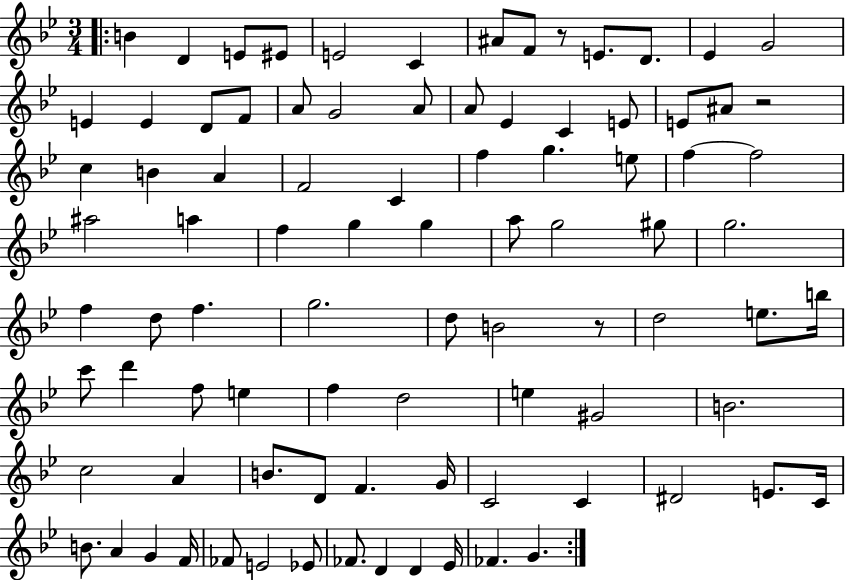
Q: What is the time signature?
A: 3/4